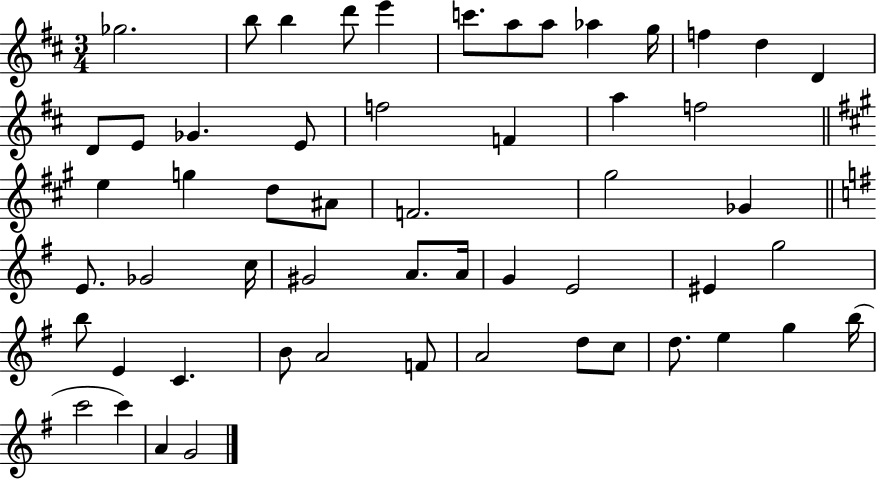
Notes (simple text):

Gb5/h. B5/e B5/q D6/e E6/q C6/e. A5/e A5/e Ab5/q G5/s F5/q D5/q D4/q D4/e E4/e Gb4/q. E4/e F5/h F4/q A5/q F5/h E5/q G5/q D5/e A#4/e F4/h. G#5/h Gb4/q E4/e. Gb4/h C5/s G#4/h A4/e. A4/s G4/q E4/h E#4/q G5/h B5/e E4/q C4/q. B4/e A4/h F4/e A4/h D5/e C5/e D5/e. E5/q G5/q B5/s C6/h C6/q A4/q G4/h